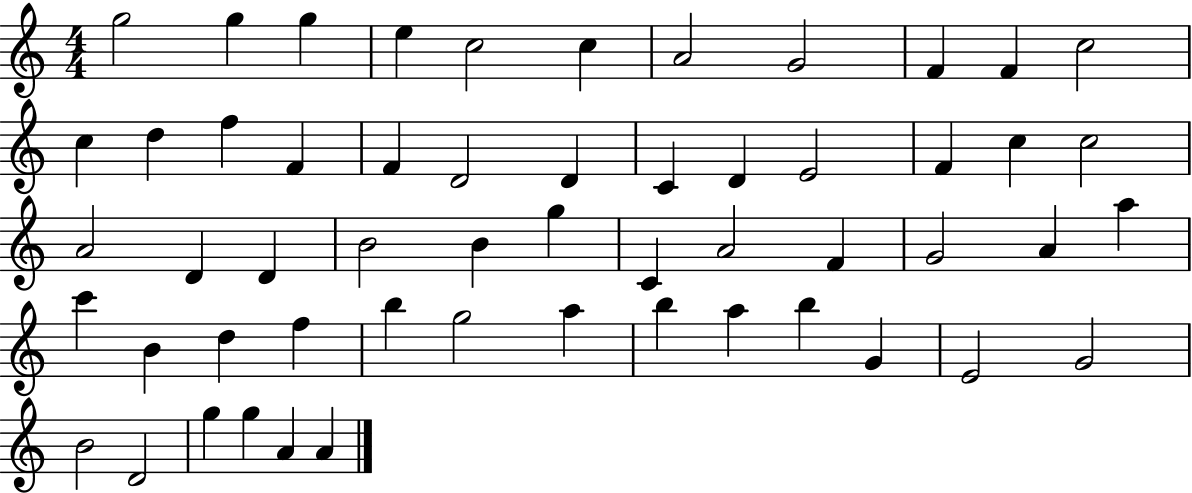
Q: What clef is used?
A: treble